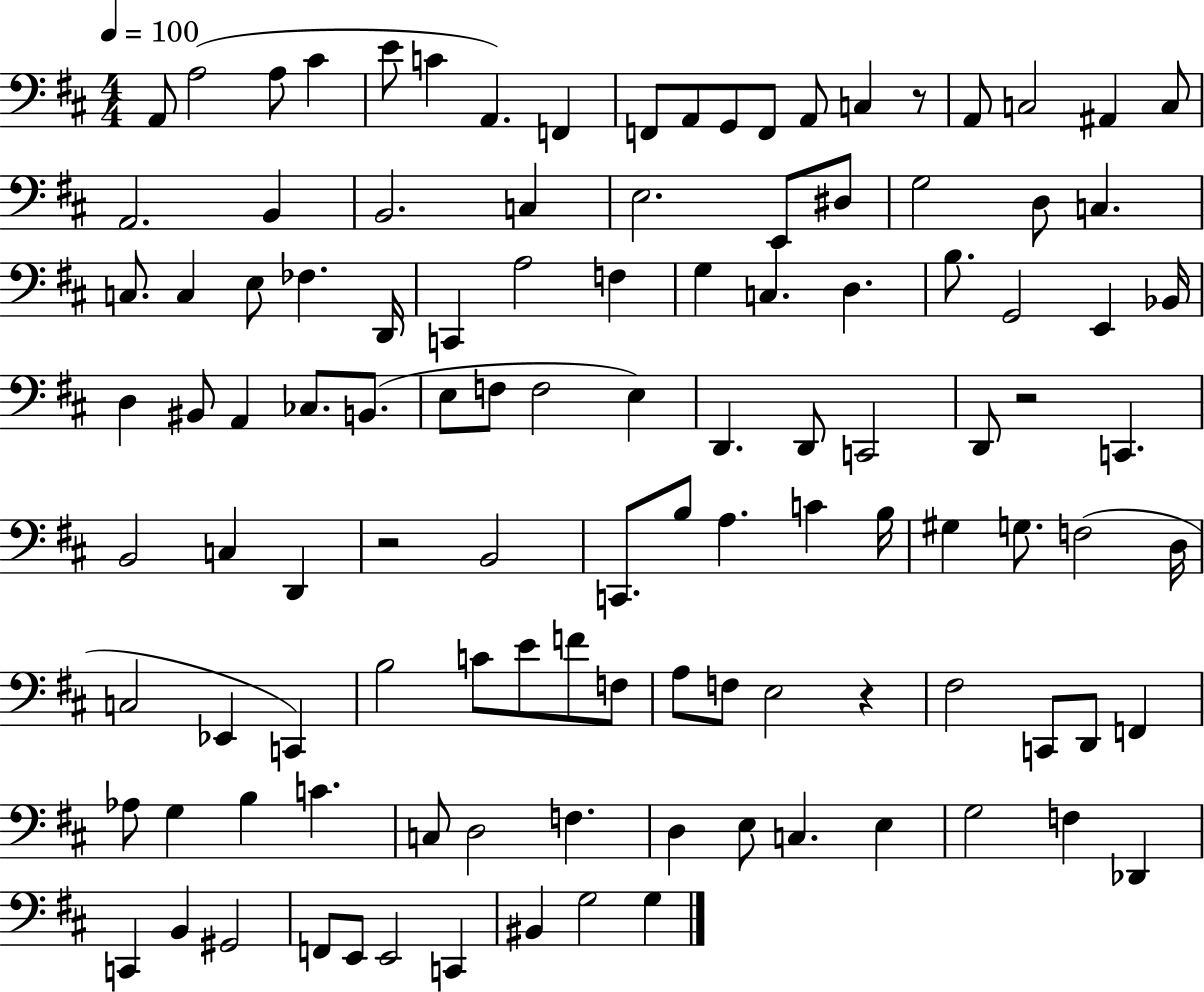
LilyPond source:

{
  \clef bass
  \numericTimeSignature
  \time 4/4
  \key d \major
  \tempo 4 = 100
  a,8 a2( a8 cis'4 | e'8 c'4 a,4.) f,4 | f,8 a,8 g,8 f,8 a,8 c4 r8 | a,8 c2 ais,4 c8 | \break a,2. b,4 | b,2. c4 | e2. e,8 dis8 | g2 d8 c4. | \break c8. c4 e8 fes4. d,16 | c,4 a2 f4 | g4 c4. d4. | b8. g,2 e,4 bes,16 | \break d4 bis,8 a,4 ces8. b,8.( | e8 f8 f2 e4) | d,4. d,8 c,2 | d,8 r2 c,4. | \break b,2 c4 d,4 | r2 b,2 | c,8. b8 a4. c'4 b16 | gis4 g8. f2( d16 | \break c2 ees,4 c,4) | b2 c'8 e'8 f'8 f8 | a8 f8 e2 r4 | fis2 c,8 d,8 f,4 | \break aes8 g4 b4 c'4. | c8 d2 f4. | d4 e8 c4. e4 | g2 f4 des,4 | \break c,4 b,4 gis,2 | f,8 e,8 e,2 c,4 | bis,4 g2 g4 | \bar "|."
}